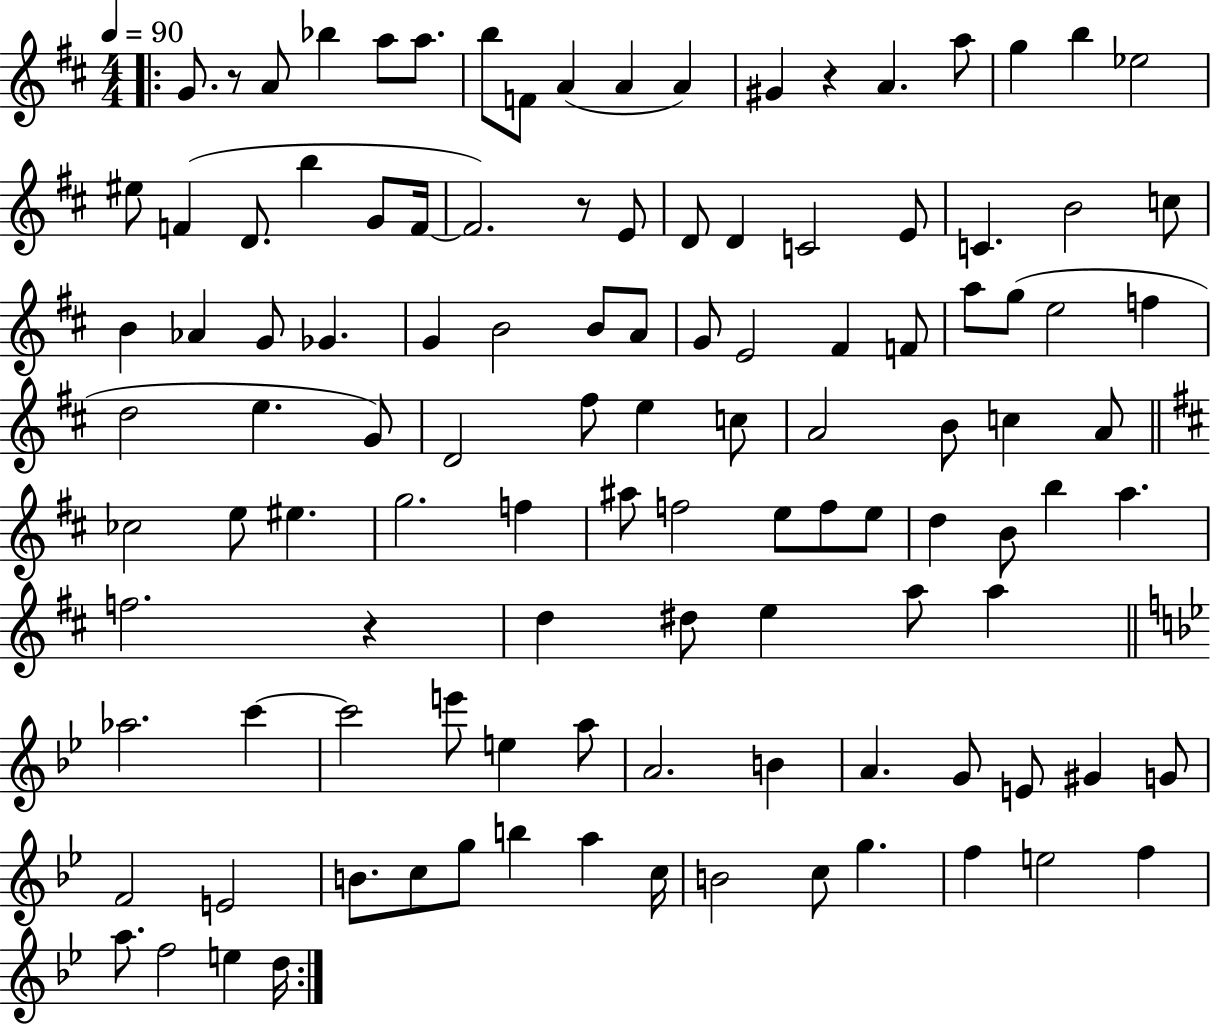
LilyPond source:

{
  \clef treble
  \numericTimeSignature
  \time 4/4
  \key d \major
  \tempo 4 = 90
  \repeat volta 2 { \bar ".|:" g'8. r8 a'8 bes''4 a''8 a''8. | b''8 f'8 a'4( a'4 a'4) | gis'4 r4 a'4. a''8 | g''4 b''4 ees''2 | \break eis''8 f'4( d'8. b''4 g'8 f'16~ | f'2.) r8 e'8 | d'8 d'4 c'2 e'8 | c'4. b'2 c''8 | \break b'4 aes'4 g'8 ges'4. | g'4 b'2 b'8 a'8 | g'8 e'2 fis'4 f'8 | a''8 g''8( e''2 f''4 | \break d''2 e''4. g'8) | d'2 fis''8 e''4 c''8 | a'2 b'8 c''4 a'8 | \bar "||" \break \key d \major ces''2 e''8 eis''4. | g''2. f''4 | ais''8 f''2 e''8 f''8 e''8 | d''4 b'8 b''4 a''4. | \break f''2. r4 | d''4 dis''8 e''4 a''8 a''4 | \bar "||" \break \key bes \major aes''2. c'''4~ | c'''2 e'''8 e''4 a''8 | a'2. b'4 | a'4. g'8 e'8 gis'4 g'8 | \break f'2 e'2 | b'8. c''8 g''8 b''4 a''4 c''16 | b'2 c''8 g''4. | f''4 e''2 f''4 | \break a''8. f''2 e''4 d''16 | }
}